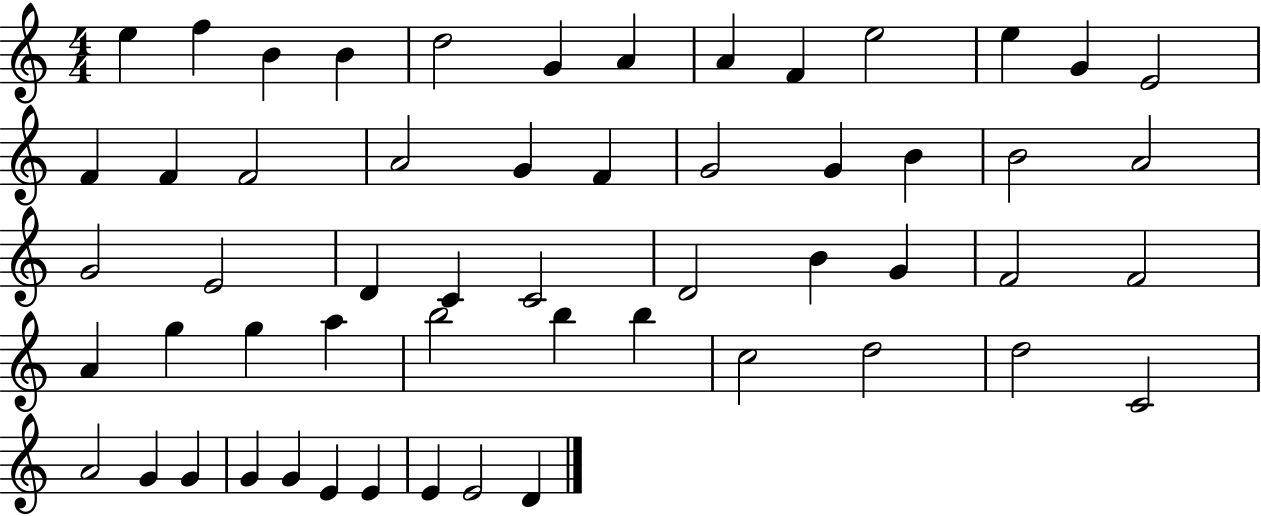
X:1
T:
M:4/4
L:1/8
K:C
e2 f2 B2 B2 | d4 G2 A2 | A2 F2 e4 | e2 G2 E4 |
F2 F2 F4 | A4 G2 F2 | G4 G2 B2 | B4 A4 |
G4 E4 | D2 C2 C4 | D4 B2 G2 | F4 F4 |
A2 g2 g2 a2 | b4 b2 b2 | c4 d4 | d4 C4 |
A4 G2 G2 | G2 G2 E2 E2 | E2 E4 D2 |]